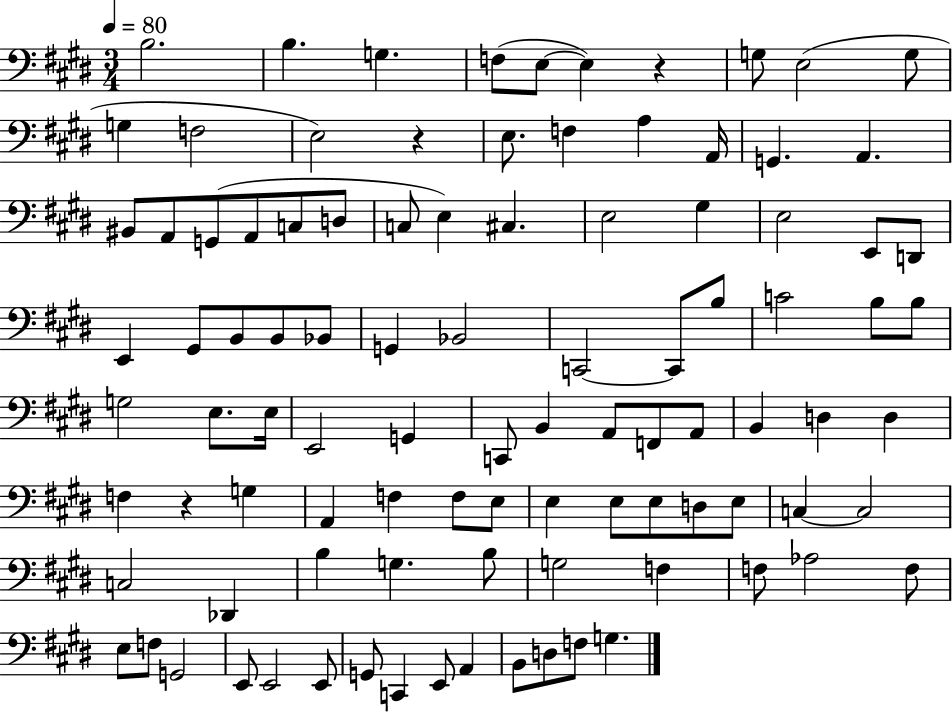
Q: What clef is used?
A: bass